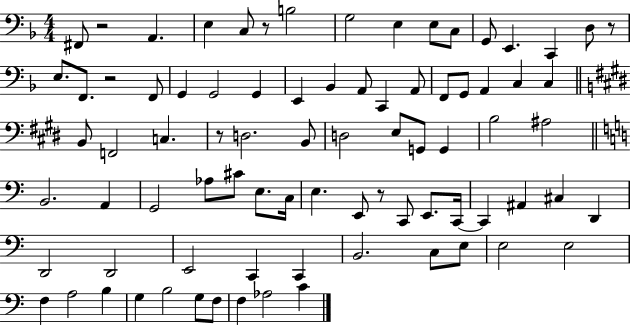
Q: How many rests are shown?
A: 6